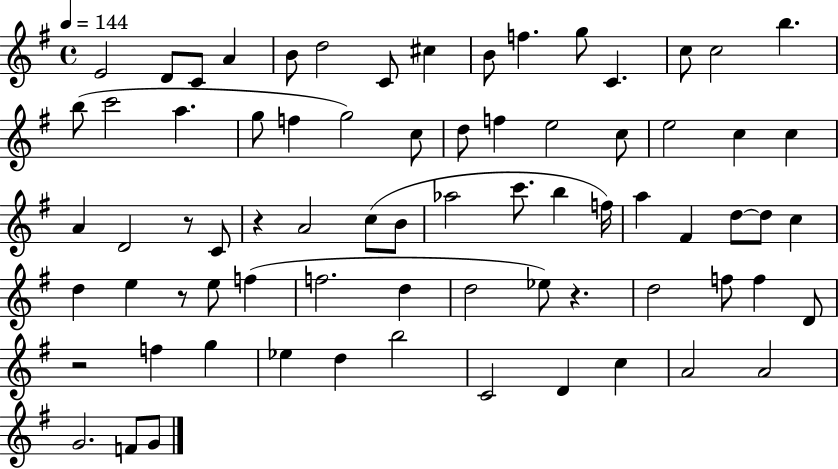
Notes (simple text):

E4/h D4/e C4/e A4/q B4/e D5/h C4/e C#5/q B4/e F5/q. G5/e C4/q. C5/e C5/h B5/q. B5/e C6/h A5/q. G5/e F5/q G5/h C5/e D5/e F5/q E5/h C5/e E5/h C5/q C5/q A4/q D4/h R/e C4/e R/q A4/h C5/e B4/e Ab5/h C6/e. B5/q F5/s A5/q F#4/q D5/e D5/e C5/q D5/q E5/q R/e E5/e F5/q F5/h. D5/q D5/h Eb5/e R/q. D5/h F5/e F5/q D4/e R/h F5/q G5/q Eb5/q D5/q B5/h C4/h D4/q C5/q A4/h A4/h G4/h. F4/e G4/e